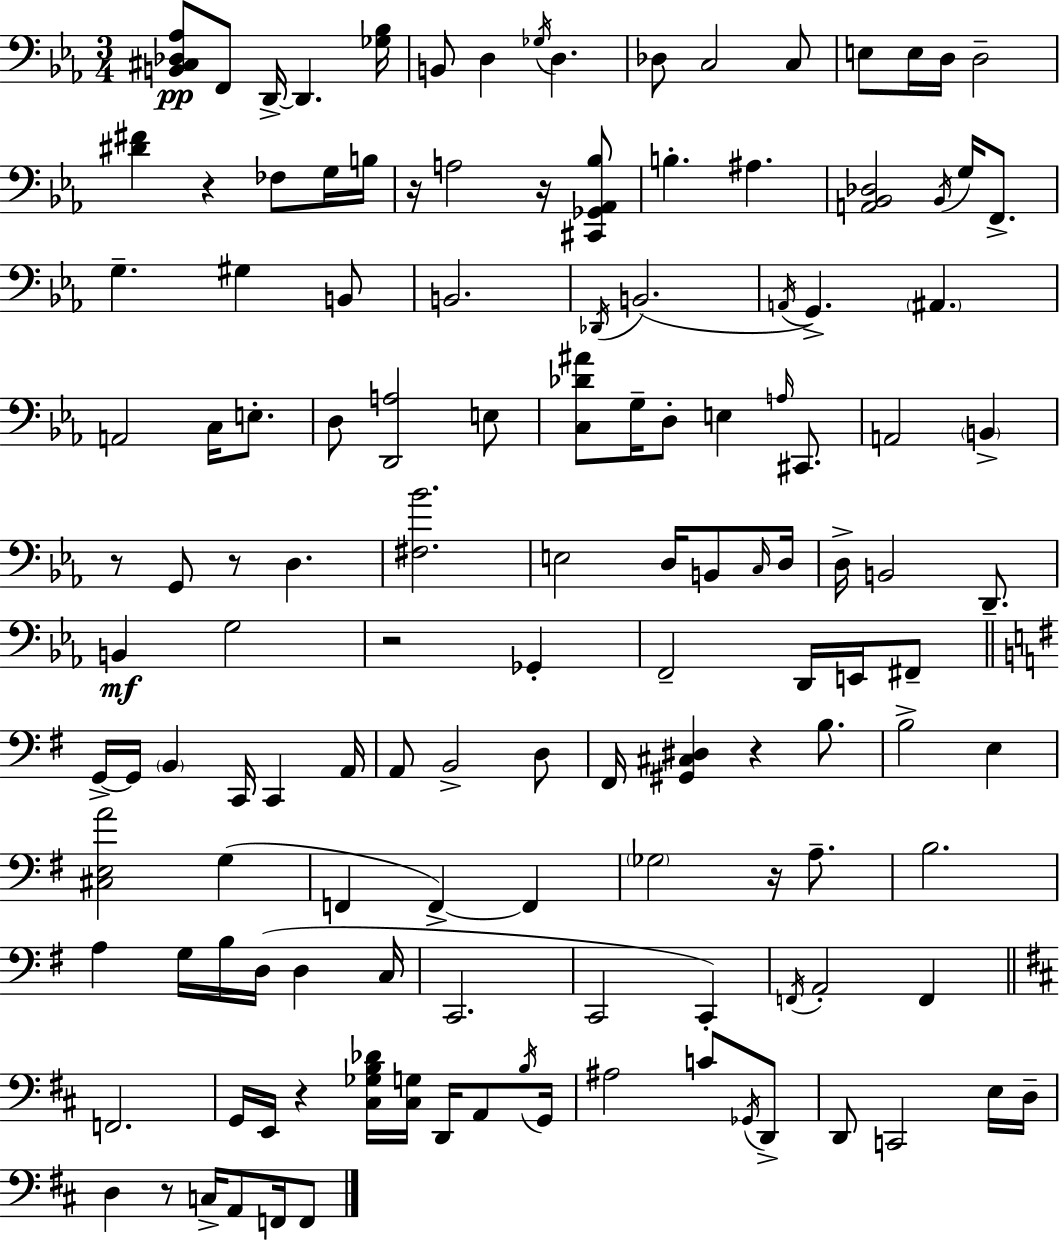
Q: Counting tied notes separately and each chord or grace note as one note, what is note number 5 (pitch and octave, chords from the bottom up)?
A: [Gb3,Bb3]